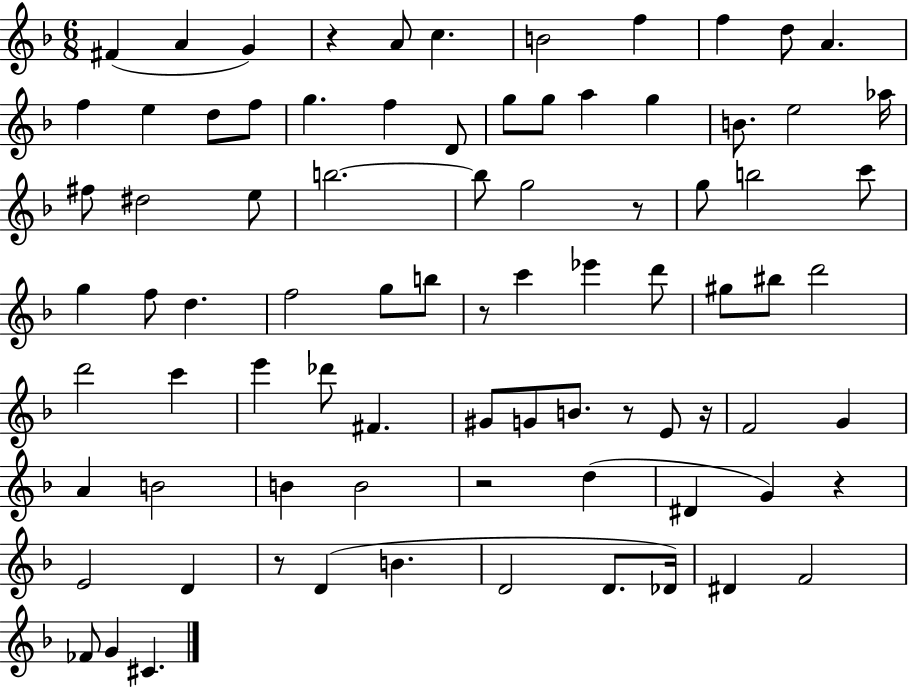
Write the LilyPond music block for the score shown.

{
  \clef treble
  \numericTimeSignature
  \time 6/8
  \key f \major
  fis'4( a'4 g'4) | r4 a'8 c''4. | b'2 f''4 | f''4 d''8 a'4. | \break f''4 e''4 d''8 f''8 | g''4. f''4 d'8 | g''8 g''8 a''4 g''4 | b'8. e''2 aes''16 | \break fis''8 dis''2 e''8 | b''2.~ | b''8 g''2 r8 | g''8 b''2 c'''8 | \break g''4 f''8 d''4. | f''2 g''8 b''8 | r8 c'''4 ees'''4 d'''8 | gis''8 bis''8 d'''2 | \break d'''2 c'''4 | e'''4 des'''8 fis'4. | gis'8 g'8 b'8. r8 e'8 r16 | f'2 g'4 | \break a'4 b'2 | b'4 b'2 | r2 d''4( | dis'4 g'4) r4 | \break e'2 d'4 | r8 d'4( b'4. | d'2 d'8. des'16) | dis'4 f'2 | \break fes'8 g'4 cis'4. | \bar "|."
}